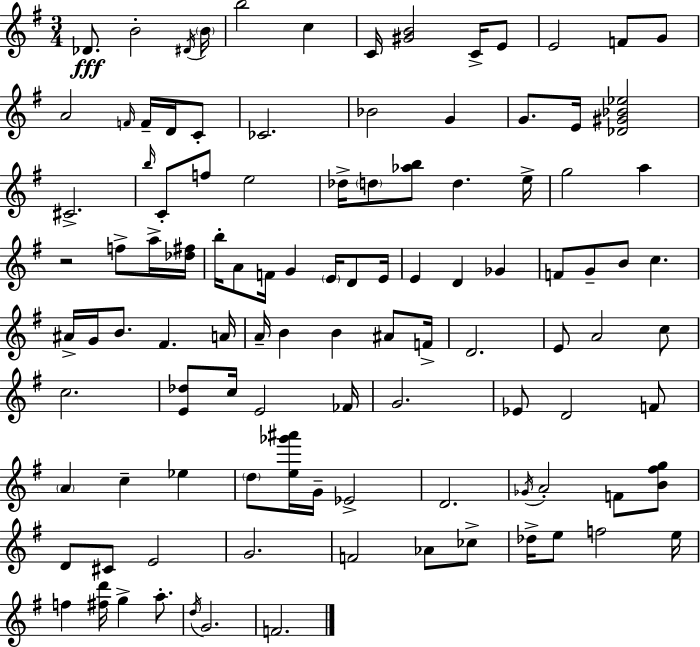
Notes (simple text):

Db4/e. B4/h {D#4/s} B4/s B5/h C5/q C4/s [G#4,B4]/h C4/s E4/e E4/h F4/e G4/e A4/h {F4/s} F4/s D4/s C4/e Cb4/h. Bb4/h G4/q G4/e. E4/s [Db4,G#4,Bb4,Eb5]/h C#4/h. {B5/s} C4/e F5/e E5/h Db5/s D5/e [Ab5,B5]/e D5/q. E5/s G5/h A5/q R/h F5/e A5/s [Db5,F#5]/s B5/s A4/e F4/s G4/q E4/s D4/e E4/s E4/q D4/q Gb4/q F4/e G4/e B4/e C5/q. A#4/s G4/s B4/e. F#4/q. A4/s A4/s B4/q B4/q A#4/e F4/s D4/h. E4/e A4/h C5/e C5/h. [E4,Db5]/e C5/s E4/h Fb4/s G4/h. Eb4/e D4/h F4/e A4/q C5/q Eb5/q D5/e [E5,Gb6,A#6]/s G4/s Eb4/h D4/h. {Gb4/s} A4/h F4/e [B4,F#5,G5]/e D4/e C#4/e E4/h G4/h. F4/h Ab4/e Cb5/e Db5/s E5/e F5/h E5/s F5/q [F#5,D6]/s G5/q A5/e. {D5/s} G4/h. F4/h.